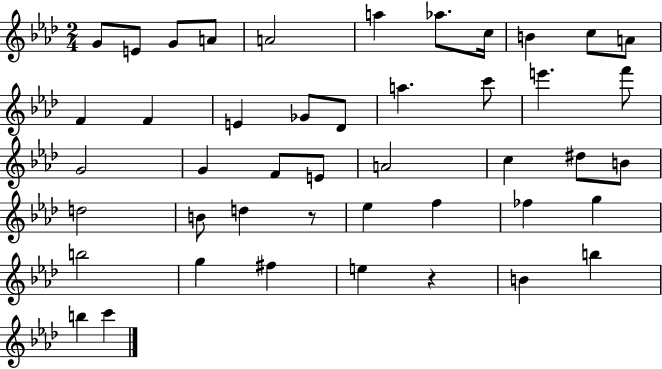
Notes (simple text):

G4/e E4/e G4/e A4/e A4/h A5/q Ab5/e. C5/s B4/q C5/e A4/e F4/q F4/q E4/q Gb4/e Db4/e A5/q. C6/e E6/q. F6/e G4/h G4/q F4/e E4/e A4/h C5/q D#5/e B4/e D5/h B4/e D5/q R/e Eb5/q F5/q Fb5/q G5/q B5/h G5/q F#5/q E5/q R/q B4/q B5/q B5/q C6/q